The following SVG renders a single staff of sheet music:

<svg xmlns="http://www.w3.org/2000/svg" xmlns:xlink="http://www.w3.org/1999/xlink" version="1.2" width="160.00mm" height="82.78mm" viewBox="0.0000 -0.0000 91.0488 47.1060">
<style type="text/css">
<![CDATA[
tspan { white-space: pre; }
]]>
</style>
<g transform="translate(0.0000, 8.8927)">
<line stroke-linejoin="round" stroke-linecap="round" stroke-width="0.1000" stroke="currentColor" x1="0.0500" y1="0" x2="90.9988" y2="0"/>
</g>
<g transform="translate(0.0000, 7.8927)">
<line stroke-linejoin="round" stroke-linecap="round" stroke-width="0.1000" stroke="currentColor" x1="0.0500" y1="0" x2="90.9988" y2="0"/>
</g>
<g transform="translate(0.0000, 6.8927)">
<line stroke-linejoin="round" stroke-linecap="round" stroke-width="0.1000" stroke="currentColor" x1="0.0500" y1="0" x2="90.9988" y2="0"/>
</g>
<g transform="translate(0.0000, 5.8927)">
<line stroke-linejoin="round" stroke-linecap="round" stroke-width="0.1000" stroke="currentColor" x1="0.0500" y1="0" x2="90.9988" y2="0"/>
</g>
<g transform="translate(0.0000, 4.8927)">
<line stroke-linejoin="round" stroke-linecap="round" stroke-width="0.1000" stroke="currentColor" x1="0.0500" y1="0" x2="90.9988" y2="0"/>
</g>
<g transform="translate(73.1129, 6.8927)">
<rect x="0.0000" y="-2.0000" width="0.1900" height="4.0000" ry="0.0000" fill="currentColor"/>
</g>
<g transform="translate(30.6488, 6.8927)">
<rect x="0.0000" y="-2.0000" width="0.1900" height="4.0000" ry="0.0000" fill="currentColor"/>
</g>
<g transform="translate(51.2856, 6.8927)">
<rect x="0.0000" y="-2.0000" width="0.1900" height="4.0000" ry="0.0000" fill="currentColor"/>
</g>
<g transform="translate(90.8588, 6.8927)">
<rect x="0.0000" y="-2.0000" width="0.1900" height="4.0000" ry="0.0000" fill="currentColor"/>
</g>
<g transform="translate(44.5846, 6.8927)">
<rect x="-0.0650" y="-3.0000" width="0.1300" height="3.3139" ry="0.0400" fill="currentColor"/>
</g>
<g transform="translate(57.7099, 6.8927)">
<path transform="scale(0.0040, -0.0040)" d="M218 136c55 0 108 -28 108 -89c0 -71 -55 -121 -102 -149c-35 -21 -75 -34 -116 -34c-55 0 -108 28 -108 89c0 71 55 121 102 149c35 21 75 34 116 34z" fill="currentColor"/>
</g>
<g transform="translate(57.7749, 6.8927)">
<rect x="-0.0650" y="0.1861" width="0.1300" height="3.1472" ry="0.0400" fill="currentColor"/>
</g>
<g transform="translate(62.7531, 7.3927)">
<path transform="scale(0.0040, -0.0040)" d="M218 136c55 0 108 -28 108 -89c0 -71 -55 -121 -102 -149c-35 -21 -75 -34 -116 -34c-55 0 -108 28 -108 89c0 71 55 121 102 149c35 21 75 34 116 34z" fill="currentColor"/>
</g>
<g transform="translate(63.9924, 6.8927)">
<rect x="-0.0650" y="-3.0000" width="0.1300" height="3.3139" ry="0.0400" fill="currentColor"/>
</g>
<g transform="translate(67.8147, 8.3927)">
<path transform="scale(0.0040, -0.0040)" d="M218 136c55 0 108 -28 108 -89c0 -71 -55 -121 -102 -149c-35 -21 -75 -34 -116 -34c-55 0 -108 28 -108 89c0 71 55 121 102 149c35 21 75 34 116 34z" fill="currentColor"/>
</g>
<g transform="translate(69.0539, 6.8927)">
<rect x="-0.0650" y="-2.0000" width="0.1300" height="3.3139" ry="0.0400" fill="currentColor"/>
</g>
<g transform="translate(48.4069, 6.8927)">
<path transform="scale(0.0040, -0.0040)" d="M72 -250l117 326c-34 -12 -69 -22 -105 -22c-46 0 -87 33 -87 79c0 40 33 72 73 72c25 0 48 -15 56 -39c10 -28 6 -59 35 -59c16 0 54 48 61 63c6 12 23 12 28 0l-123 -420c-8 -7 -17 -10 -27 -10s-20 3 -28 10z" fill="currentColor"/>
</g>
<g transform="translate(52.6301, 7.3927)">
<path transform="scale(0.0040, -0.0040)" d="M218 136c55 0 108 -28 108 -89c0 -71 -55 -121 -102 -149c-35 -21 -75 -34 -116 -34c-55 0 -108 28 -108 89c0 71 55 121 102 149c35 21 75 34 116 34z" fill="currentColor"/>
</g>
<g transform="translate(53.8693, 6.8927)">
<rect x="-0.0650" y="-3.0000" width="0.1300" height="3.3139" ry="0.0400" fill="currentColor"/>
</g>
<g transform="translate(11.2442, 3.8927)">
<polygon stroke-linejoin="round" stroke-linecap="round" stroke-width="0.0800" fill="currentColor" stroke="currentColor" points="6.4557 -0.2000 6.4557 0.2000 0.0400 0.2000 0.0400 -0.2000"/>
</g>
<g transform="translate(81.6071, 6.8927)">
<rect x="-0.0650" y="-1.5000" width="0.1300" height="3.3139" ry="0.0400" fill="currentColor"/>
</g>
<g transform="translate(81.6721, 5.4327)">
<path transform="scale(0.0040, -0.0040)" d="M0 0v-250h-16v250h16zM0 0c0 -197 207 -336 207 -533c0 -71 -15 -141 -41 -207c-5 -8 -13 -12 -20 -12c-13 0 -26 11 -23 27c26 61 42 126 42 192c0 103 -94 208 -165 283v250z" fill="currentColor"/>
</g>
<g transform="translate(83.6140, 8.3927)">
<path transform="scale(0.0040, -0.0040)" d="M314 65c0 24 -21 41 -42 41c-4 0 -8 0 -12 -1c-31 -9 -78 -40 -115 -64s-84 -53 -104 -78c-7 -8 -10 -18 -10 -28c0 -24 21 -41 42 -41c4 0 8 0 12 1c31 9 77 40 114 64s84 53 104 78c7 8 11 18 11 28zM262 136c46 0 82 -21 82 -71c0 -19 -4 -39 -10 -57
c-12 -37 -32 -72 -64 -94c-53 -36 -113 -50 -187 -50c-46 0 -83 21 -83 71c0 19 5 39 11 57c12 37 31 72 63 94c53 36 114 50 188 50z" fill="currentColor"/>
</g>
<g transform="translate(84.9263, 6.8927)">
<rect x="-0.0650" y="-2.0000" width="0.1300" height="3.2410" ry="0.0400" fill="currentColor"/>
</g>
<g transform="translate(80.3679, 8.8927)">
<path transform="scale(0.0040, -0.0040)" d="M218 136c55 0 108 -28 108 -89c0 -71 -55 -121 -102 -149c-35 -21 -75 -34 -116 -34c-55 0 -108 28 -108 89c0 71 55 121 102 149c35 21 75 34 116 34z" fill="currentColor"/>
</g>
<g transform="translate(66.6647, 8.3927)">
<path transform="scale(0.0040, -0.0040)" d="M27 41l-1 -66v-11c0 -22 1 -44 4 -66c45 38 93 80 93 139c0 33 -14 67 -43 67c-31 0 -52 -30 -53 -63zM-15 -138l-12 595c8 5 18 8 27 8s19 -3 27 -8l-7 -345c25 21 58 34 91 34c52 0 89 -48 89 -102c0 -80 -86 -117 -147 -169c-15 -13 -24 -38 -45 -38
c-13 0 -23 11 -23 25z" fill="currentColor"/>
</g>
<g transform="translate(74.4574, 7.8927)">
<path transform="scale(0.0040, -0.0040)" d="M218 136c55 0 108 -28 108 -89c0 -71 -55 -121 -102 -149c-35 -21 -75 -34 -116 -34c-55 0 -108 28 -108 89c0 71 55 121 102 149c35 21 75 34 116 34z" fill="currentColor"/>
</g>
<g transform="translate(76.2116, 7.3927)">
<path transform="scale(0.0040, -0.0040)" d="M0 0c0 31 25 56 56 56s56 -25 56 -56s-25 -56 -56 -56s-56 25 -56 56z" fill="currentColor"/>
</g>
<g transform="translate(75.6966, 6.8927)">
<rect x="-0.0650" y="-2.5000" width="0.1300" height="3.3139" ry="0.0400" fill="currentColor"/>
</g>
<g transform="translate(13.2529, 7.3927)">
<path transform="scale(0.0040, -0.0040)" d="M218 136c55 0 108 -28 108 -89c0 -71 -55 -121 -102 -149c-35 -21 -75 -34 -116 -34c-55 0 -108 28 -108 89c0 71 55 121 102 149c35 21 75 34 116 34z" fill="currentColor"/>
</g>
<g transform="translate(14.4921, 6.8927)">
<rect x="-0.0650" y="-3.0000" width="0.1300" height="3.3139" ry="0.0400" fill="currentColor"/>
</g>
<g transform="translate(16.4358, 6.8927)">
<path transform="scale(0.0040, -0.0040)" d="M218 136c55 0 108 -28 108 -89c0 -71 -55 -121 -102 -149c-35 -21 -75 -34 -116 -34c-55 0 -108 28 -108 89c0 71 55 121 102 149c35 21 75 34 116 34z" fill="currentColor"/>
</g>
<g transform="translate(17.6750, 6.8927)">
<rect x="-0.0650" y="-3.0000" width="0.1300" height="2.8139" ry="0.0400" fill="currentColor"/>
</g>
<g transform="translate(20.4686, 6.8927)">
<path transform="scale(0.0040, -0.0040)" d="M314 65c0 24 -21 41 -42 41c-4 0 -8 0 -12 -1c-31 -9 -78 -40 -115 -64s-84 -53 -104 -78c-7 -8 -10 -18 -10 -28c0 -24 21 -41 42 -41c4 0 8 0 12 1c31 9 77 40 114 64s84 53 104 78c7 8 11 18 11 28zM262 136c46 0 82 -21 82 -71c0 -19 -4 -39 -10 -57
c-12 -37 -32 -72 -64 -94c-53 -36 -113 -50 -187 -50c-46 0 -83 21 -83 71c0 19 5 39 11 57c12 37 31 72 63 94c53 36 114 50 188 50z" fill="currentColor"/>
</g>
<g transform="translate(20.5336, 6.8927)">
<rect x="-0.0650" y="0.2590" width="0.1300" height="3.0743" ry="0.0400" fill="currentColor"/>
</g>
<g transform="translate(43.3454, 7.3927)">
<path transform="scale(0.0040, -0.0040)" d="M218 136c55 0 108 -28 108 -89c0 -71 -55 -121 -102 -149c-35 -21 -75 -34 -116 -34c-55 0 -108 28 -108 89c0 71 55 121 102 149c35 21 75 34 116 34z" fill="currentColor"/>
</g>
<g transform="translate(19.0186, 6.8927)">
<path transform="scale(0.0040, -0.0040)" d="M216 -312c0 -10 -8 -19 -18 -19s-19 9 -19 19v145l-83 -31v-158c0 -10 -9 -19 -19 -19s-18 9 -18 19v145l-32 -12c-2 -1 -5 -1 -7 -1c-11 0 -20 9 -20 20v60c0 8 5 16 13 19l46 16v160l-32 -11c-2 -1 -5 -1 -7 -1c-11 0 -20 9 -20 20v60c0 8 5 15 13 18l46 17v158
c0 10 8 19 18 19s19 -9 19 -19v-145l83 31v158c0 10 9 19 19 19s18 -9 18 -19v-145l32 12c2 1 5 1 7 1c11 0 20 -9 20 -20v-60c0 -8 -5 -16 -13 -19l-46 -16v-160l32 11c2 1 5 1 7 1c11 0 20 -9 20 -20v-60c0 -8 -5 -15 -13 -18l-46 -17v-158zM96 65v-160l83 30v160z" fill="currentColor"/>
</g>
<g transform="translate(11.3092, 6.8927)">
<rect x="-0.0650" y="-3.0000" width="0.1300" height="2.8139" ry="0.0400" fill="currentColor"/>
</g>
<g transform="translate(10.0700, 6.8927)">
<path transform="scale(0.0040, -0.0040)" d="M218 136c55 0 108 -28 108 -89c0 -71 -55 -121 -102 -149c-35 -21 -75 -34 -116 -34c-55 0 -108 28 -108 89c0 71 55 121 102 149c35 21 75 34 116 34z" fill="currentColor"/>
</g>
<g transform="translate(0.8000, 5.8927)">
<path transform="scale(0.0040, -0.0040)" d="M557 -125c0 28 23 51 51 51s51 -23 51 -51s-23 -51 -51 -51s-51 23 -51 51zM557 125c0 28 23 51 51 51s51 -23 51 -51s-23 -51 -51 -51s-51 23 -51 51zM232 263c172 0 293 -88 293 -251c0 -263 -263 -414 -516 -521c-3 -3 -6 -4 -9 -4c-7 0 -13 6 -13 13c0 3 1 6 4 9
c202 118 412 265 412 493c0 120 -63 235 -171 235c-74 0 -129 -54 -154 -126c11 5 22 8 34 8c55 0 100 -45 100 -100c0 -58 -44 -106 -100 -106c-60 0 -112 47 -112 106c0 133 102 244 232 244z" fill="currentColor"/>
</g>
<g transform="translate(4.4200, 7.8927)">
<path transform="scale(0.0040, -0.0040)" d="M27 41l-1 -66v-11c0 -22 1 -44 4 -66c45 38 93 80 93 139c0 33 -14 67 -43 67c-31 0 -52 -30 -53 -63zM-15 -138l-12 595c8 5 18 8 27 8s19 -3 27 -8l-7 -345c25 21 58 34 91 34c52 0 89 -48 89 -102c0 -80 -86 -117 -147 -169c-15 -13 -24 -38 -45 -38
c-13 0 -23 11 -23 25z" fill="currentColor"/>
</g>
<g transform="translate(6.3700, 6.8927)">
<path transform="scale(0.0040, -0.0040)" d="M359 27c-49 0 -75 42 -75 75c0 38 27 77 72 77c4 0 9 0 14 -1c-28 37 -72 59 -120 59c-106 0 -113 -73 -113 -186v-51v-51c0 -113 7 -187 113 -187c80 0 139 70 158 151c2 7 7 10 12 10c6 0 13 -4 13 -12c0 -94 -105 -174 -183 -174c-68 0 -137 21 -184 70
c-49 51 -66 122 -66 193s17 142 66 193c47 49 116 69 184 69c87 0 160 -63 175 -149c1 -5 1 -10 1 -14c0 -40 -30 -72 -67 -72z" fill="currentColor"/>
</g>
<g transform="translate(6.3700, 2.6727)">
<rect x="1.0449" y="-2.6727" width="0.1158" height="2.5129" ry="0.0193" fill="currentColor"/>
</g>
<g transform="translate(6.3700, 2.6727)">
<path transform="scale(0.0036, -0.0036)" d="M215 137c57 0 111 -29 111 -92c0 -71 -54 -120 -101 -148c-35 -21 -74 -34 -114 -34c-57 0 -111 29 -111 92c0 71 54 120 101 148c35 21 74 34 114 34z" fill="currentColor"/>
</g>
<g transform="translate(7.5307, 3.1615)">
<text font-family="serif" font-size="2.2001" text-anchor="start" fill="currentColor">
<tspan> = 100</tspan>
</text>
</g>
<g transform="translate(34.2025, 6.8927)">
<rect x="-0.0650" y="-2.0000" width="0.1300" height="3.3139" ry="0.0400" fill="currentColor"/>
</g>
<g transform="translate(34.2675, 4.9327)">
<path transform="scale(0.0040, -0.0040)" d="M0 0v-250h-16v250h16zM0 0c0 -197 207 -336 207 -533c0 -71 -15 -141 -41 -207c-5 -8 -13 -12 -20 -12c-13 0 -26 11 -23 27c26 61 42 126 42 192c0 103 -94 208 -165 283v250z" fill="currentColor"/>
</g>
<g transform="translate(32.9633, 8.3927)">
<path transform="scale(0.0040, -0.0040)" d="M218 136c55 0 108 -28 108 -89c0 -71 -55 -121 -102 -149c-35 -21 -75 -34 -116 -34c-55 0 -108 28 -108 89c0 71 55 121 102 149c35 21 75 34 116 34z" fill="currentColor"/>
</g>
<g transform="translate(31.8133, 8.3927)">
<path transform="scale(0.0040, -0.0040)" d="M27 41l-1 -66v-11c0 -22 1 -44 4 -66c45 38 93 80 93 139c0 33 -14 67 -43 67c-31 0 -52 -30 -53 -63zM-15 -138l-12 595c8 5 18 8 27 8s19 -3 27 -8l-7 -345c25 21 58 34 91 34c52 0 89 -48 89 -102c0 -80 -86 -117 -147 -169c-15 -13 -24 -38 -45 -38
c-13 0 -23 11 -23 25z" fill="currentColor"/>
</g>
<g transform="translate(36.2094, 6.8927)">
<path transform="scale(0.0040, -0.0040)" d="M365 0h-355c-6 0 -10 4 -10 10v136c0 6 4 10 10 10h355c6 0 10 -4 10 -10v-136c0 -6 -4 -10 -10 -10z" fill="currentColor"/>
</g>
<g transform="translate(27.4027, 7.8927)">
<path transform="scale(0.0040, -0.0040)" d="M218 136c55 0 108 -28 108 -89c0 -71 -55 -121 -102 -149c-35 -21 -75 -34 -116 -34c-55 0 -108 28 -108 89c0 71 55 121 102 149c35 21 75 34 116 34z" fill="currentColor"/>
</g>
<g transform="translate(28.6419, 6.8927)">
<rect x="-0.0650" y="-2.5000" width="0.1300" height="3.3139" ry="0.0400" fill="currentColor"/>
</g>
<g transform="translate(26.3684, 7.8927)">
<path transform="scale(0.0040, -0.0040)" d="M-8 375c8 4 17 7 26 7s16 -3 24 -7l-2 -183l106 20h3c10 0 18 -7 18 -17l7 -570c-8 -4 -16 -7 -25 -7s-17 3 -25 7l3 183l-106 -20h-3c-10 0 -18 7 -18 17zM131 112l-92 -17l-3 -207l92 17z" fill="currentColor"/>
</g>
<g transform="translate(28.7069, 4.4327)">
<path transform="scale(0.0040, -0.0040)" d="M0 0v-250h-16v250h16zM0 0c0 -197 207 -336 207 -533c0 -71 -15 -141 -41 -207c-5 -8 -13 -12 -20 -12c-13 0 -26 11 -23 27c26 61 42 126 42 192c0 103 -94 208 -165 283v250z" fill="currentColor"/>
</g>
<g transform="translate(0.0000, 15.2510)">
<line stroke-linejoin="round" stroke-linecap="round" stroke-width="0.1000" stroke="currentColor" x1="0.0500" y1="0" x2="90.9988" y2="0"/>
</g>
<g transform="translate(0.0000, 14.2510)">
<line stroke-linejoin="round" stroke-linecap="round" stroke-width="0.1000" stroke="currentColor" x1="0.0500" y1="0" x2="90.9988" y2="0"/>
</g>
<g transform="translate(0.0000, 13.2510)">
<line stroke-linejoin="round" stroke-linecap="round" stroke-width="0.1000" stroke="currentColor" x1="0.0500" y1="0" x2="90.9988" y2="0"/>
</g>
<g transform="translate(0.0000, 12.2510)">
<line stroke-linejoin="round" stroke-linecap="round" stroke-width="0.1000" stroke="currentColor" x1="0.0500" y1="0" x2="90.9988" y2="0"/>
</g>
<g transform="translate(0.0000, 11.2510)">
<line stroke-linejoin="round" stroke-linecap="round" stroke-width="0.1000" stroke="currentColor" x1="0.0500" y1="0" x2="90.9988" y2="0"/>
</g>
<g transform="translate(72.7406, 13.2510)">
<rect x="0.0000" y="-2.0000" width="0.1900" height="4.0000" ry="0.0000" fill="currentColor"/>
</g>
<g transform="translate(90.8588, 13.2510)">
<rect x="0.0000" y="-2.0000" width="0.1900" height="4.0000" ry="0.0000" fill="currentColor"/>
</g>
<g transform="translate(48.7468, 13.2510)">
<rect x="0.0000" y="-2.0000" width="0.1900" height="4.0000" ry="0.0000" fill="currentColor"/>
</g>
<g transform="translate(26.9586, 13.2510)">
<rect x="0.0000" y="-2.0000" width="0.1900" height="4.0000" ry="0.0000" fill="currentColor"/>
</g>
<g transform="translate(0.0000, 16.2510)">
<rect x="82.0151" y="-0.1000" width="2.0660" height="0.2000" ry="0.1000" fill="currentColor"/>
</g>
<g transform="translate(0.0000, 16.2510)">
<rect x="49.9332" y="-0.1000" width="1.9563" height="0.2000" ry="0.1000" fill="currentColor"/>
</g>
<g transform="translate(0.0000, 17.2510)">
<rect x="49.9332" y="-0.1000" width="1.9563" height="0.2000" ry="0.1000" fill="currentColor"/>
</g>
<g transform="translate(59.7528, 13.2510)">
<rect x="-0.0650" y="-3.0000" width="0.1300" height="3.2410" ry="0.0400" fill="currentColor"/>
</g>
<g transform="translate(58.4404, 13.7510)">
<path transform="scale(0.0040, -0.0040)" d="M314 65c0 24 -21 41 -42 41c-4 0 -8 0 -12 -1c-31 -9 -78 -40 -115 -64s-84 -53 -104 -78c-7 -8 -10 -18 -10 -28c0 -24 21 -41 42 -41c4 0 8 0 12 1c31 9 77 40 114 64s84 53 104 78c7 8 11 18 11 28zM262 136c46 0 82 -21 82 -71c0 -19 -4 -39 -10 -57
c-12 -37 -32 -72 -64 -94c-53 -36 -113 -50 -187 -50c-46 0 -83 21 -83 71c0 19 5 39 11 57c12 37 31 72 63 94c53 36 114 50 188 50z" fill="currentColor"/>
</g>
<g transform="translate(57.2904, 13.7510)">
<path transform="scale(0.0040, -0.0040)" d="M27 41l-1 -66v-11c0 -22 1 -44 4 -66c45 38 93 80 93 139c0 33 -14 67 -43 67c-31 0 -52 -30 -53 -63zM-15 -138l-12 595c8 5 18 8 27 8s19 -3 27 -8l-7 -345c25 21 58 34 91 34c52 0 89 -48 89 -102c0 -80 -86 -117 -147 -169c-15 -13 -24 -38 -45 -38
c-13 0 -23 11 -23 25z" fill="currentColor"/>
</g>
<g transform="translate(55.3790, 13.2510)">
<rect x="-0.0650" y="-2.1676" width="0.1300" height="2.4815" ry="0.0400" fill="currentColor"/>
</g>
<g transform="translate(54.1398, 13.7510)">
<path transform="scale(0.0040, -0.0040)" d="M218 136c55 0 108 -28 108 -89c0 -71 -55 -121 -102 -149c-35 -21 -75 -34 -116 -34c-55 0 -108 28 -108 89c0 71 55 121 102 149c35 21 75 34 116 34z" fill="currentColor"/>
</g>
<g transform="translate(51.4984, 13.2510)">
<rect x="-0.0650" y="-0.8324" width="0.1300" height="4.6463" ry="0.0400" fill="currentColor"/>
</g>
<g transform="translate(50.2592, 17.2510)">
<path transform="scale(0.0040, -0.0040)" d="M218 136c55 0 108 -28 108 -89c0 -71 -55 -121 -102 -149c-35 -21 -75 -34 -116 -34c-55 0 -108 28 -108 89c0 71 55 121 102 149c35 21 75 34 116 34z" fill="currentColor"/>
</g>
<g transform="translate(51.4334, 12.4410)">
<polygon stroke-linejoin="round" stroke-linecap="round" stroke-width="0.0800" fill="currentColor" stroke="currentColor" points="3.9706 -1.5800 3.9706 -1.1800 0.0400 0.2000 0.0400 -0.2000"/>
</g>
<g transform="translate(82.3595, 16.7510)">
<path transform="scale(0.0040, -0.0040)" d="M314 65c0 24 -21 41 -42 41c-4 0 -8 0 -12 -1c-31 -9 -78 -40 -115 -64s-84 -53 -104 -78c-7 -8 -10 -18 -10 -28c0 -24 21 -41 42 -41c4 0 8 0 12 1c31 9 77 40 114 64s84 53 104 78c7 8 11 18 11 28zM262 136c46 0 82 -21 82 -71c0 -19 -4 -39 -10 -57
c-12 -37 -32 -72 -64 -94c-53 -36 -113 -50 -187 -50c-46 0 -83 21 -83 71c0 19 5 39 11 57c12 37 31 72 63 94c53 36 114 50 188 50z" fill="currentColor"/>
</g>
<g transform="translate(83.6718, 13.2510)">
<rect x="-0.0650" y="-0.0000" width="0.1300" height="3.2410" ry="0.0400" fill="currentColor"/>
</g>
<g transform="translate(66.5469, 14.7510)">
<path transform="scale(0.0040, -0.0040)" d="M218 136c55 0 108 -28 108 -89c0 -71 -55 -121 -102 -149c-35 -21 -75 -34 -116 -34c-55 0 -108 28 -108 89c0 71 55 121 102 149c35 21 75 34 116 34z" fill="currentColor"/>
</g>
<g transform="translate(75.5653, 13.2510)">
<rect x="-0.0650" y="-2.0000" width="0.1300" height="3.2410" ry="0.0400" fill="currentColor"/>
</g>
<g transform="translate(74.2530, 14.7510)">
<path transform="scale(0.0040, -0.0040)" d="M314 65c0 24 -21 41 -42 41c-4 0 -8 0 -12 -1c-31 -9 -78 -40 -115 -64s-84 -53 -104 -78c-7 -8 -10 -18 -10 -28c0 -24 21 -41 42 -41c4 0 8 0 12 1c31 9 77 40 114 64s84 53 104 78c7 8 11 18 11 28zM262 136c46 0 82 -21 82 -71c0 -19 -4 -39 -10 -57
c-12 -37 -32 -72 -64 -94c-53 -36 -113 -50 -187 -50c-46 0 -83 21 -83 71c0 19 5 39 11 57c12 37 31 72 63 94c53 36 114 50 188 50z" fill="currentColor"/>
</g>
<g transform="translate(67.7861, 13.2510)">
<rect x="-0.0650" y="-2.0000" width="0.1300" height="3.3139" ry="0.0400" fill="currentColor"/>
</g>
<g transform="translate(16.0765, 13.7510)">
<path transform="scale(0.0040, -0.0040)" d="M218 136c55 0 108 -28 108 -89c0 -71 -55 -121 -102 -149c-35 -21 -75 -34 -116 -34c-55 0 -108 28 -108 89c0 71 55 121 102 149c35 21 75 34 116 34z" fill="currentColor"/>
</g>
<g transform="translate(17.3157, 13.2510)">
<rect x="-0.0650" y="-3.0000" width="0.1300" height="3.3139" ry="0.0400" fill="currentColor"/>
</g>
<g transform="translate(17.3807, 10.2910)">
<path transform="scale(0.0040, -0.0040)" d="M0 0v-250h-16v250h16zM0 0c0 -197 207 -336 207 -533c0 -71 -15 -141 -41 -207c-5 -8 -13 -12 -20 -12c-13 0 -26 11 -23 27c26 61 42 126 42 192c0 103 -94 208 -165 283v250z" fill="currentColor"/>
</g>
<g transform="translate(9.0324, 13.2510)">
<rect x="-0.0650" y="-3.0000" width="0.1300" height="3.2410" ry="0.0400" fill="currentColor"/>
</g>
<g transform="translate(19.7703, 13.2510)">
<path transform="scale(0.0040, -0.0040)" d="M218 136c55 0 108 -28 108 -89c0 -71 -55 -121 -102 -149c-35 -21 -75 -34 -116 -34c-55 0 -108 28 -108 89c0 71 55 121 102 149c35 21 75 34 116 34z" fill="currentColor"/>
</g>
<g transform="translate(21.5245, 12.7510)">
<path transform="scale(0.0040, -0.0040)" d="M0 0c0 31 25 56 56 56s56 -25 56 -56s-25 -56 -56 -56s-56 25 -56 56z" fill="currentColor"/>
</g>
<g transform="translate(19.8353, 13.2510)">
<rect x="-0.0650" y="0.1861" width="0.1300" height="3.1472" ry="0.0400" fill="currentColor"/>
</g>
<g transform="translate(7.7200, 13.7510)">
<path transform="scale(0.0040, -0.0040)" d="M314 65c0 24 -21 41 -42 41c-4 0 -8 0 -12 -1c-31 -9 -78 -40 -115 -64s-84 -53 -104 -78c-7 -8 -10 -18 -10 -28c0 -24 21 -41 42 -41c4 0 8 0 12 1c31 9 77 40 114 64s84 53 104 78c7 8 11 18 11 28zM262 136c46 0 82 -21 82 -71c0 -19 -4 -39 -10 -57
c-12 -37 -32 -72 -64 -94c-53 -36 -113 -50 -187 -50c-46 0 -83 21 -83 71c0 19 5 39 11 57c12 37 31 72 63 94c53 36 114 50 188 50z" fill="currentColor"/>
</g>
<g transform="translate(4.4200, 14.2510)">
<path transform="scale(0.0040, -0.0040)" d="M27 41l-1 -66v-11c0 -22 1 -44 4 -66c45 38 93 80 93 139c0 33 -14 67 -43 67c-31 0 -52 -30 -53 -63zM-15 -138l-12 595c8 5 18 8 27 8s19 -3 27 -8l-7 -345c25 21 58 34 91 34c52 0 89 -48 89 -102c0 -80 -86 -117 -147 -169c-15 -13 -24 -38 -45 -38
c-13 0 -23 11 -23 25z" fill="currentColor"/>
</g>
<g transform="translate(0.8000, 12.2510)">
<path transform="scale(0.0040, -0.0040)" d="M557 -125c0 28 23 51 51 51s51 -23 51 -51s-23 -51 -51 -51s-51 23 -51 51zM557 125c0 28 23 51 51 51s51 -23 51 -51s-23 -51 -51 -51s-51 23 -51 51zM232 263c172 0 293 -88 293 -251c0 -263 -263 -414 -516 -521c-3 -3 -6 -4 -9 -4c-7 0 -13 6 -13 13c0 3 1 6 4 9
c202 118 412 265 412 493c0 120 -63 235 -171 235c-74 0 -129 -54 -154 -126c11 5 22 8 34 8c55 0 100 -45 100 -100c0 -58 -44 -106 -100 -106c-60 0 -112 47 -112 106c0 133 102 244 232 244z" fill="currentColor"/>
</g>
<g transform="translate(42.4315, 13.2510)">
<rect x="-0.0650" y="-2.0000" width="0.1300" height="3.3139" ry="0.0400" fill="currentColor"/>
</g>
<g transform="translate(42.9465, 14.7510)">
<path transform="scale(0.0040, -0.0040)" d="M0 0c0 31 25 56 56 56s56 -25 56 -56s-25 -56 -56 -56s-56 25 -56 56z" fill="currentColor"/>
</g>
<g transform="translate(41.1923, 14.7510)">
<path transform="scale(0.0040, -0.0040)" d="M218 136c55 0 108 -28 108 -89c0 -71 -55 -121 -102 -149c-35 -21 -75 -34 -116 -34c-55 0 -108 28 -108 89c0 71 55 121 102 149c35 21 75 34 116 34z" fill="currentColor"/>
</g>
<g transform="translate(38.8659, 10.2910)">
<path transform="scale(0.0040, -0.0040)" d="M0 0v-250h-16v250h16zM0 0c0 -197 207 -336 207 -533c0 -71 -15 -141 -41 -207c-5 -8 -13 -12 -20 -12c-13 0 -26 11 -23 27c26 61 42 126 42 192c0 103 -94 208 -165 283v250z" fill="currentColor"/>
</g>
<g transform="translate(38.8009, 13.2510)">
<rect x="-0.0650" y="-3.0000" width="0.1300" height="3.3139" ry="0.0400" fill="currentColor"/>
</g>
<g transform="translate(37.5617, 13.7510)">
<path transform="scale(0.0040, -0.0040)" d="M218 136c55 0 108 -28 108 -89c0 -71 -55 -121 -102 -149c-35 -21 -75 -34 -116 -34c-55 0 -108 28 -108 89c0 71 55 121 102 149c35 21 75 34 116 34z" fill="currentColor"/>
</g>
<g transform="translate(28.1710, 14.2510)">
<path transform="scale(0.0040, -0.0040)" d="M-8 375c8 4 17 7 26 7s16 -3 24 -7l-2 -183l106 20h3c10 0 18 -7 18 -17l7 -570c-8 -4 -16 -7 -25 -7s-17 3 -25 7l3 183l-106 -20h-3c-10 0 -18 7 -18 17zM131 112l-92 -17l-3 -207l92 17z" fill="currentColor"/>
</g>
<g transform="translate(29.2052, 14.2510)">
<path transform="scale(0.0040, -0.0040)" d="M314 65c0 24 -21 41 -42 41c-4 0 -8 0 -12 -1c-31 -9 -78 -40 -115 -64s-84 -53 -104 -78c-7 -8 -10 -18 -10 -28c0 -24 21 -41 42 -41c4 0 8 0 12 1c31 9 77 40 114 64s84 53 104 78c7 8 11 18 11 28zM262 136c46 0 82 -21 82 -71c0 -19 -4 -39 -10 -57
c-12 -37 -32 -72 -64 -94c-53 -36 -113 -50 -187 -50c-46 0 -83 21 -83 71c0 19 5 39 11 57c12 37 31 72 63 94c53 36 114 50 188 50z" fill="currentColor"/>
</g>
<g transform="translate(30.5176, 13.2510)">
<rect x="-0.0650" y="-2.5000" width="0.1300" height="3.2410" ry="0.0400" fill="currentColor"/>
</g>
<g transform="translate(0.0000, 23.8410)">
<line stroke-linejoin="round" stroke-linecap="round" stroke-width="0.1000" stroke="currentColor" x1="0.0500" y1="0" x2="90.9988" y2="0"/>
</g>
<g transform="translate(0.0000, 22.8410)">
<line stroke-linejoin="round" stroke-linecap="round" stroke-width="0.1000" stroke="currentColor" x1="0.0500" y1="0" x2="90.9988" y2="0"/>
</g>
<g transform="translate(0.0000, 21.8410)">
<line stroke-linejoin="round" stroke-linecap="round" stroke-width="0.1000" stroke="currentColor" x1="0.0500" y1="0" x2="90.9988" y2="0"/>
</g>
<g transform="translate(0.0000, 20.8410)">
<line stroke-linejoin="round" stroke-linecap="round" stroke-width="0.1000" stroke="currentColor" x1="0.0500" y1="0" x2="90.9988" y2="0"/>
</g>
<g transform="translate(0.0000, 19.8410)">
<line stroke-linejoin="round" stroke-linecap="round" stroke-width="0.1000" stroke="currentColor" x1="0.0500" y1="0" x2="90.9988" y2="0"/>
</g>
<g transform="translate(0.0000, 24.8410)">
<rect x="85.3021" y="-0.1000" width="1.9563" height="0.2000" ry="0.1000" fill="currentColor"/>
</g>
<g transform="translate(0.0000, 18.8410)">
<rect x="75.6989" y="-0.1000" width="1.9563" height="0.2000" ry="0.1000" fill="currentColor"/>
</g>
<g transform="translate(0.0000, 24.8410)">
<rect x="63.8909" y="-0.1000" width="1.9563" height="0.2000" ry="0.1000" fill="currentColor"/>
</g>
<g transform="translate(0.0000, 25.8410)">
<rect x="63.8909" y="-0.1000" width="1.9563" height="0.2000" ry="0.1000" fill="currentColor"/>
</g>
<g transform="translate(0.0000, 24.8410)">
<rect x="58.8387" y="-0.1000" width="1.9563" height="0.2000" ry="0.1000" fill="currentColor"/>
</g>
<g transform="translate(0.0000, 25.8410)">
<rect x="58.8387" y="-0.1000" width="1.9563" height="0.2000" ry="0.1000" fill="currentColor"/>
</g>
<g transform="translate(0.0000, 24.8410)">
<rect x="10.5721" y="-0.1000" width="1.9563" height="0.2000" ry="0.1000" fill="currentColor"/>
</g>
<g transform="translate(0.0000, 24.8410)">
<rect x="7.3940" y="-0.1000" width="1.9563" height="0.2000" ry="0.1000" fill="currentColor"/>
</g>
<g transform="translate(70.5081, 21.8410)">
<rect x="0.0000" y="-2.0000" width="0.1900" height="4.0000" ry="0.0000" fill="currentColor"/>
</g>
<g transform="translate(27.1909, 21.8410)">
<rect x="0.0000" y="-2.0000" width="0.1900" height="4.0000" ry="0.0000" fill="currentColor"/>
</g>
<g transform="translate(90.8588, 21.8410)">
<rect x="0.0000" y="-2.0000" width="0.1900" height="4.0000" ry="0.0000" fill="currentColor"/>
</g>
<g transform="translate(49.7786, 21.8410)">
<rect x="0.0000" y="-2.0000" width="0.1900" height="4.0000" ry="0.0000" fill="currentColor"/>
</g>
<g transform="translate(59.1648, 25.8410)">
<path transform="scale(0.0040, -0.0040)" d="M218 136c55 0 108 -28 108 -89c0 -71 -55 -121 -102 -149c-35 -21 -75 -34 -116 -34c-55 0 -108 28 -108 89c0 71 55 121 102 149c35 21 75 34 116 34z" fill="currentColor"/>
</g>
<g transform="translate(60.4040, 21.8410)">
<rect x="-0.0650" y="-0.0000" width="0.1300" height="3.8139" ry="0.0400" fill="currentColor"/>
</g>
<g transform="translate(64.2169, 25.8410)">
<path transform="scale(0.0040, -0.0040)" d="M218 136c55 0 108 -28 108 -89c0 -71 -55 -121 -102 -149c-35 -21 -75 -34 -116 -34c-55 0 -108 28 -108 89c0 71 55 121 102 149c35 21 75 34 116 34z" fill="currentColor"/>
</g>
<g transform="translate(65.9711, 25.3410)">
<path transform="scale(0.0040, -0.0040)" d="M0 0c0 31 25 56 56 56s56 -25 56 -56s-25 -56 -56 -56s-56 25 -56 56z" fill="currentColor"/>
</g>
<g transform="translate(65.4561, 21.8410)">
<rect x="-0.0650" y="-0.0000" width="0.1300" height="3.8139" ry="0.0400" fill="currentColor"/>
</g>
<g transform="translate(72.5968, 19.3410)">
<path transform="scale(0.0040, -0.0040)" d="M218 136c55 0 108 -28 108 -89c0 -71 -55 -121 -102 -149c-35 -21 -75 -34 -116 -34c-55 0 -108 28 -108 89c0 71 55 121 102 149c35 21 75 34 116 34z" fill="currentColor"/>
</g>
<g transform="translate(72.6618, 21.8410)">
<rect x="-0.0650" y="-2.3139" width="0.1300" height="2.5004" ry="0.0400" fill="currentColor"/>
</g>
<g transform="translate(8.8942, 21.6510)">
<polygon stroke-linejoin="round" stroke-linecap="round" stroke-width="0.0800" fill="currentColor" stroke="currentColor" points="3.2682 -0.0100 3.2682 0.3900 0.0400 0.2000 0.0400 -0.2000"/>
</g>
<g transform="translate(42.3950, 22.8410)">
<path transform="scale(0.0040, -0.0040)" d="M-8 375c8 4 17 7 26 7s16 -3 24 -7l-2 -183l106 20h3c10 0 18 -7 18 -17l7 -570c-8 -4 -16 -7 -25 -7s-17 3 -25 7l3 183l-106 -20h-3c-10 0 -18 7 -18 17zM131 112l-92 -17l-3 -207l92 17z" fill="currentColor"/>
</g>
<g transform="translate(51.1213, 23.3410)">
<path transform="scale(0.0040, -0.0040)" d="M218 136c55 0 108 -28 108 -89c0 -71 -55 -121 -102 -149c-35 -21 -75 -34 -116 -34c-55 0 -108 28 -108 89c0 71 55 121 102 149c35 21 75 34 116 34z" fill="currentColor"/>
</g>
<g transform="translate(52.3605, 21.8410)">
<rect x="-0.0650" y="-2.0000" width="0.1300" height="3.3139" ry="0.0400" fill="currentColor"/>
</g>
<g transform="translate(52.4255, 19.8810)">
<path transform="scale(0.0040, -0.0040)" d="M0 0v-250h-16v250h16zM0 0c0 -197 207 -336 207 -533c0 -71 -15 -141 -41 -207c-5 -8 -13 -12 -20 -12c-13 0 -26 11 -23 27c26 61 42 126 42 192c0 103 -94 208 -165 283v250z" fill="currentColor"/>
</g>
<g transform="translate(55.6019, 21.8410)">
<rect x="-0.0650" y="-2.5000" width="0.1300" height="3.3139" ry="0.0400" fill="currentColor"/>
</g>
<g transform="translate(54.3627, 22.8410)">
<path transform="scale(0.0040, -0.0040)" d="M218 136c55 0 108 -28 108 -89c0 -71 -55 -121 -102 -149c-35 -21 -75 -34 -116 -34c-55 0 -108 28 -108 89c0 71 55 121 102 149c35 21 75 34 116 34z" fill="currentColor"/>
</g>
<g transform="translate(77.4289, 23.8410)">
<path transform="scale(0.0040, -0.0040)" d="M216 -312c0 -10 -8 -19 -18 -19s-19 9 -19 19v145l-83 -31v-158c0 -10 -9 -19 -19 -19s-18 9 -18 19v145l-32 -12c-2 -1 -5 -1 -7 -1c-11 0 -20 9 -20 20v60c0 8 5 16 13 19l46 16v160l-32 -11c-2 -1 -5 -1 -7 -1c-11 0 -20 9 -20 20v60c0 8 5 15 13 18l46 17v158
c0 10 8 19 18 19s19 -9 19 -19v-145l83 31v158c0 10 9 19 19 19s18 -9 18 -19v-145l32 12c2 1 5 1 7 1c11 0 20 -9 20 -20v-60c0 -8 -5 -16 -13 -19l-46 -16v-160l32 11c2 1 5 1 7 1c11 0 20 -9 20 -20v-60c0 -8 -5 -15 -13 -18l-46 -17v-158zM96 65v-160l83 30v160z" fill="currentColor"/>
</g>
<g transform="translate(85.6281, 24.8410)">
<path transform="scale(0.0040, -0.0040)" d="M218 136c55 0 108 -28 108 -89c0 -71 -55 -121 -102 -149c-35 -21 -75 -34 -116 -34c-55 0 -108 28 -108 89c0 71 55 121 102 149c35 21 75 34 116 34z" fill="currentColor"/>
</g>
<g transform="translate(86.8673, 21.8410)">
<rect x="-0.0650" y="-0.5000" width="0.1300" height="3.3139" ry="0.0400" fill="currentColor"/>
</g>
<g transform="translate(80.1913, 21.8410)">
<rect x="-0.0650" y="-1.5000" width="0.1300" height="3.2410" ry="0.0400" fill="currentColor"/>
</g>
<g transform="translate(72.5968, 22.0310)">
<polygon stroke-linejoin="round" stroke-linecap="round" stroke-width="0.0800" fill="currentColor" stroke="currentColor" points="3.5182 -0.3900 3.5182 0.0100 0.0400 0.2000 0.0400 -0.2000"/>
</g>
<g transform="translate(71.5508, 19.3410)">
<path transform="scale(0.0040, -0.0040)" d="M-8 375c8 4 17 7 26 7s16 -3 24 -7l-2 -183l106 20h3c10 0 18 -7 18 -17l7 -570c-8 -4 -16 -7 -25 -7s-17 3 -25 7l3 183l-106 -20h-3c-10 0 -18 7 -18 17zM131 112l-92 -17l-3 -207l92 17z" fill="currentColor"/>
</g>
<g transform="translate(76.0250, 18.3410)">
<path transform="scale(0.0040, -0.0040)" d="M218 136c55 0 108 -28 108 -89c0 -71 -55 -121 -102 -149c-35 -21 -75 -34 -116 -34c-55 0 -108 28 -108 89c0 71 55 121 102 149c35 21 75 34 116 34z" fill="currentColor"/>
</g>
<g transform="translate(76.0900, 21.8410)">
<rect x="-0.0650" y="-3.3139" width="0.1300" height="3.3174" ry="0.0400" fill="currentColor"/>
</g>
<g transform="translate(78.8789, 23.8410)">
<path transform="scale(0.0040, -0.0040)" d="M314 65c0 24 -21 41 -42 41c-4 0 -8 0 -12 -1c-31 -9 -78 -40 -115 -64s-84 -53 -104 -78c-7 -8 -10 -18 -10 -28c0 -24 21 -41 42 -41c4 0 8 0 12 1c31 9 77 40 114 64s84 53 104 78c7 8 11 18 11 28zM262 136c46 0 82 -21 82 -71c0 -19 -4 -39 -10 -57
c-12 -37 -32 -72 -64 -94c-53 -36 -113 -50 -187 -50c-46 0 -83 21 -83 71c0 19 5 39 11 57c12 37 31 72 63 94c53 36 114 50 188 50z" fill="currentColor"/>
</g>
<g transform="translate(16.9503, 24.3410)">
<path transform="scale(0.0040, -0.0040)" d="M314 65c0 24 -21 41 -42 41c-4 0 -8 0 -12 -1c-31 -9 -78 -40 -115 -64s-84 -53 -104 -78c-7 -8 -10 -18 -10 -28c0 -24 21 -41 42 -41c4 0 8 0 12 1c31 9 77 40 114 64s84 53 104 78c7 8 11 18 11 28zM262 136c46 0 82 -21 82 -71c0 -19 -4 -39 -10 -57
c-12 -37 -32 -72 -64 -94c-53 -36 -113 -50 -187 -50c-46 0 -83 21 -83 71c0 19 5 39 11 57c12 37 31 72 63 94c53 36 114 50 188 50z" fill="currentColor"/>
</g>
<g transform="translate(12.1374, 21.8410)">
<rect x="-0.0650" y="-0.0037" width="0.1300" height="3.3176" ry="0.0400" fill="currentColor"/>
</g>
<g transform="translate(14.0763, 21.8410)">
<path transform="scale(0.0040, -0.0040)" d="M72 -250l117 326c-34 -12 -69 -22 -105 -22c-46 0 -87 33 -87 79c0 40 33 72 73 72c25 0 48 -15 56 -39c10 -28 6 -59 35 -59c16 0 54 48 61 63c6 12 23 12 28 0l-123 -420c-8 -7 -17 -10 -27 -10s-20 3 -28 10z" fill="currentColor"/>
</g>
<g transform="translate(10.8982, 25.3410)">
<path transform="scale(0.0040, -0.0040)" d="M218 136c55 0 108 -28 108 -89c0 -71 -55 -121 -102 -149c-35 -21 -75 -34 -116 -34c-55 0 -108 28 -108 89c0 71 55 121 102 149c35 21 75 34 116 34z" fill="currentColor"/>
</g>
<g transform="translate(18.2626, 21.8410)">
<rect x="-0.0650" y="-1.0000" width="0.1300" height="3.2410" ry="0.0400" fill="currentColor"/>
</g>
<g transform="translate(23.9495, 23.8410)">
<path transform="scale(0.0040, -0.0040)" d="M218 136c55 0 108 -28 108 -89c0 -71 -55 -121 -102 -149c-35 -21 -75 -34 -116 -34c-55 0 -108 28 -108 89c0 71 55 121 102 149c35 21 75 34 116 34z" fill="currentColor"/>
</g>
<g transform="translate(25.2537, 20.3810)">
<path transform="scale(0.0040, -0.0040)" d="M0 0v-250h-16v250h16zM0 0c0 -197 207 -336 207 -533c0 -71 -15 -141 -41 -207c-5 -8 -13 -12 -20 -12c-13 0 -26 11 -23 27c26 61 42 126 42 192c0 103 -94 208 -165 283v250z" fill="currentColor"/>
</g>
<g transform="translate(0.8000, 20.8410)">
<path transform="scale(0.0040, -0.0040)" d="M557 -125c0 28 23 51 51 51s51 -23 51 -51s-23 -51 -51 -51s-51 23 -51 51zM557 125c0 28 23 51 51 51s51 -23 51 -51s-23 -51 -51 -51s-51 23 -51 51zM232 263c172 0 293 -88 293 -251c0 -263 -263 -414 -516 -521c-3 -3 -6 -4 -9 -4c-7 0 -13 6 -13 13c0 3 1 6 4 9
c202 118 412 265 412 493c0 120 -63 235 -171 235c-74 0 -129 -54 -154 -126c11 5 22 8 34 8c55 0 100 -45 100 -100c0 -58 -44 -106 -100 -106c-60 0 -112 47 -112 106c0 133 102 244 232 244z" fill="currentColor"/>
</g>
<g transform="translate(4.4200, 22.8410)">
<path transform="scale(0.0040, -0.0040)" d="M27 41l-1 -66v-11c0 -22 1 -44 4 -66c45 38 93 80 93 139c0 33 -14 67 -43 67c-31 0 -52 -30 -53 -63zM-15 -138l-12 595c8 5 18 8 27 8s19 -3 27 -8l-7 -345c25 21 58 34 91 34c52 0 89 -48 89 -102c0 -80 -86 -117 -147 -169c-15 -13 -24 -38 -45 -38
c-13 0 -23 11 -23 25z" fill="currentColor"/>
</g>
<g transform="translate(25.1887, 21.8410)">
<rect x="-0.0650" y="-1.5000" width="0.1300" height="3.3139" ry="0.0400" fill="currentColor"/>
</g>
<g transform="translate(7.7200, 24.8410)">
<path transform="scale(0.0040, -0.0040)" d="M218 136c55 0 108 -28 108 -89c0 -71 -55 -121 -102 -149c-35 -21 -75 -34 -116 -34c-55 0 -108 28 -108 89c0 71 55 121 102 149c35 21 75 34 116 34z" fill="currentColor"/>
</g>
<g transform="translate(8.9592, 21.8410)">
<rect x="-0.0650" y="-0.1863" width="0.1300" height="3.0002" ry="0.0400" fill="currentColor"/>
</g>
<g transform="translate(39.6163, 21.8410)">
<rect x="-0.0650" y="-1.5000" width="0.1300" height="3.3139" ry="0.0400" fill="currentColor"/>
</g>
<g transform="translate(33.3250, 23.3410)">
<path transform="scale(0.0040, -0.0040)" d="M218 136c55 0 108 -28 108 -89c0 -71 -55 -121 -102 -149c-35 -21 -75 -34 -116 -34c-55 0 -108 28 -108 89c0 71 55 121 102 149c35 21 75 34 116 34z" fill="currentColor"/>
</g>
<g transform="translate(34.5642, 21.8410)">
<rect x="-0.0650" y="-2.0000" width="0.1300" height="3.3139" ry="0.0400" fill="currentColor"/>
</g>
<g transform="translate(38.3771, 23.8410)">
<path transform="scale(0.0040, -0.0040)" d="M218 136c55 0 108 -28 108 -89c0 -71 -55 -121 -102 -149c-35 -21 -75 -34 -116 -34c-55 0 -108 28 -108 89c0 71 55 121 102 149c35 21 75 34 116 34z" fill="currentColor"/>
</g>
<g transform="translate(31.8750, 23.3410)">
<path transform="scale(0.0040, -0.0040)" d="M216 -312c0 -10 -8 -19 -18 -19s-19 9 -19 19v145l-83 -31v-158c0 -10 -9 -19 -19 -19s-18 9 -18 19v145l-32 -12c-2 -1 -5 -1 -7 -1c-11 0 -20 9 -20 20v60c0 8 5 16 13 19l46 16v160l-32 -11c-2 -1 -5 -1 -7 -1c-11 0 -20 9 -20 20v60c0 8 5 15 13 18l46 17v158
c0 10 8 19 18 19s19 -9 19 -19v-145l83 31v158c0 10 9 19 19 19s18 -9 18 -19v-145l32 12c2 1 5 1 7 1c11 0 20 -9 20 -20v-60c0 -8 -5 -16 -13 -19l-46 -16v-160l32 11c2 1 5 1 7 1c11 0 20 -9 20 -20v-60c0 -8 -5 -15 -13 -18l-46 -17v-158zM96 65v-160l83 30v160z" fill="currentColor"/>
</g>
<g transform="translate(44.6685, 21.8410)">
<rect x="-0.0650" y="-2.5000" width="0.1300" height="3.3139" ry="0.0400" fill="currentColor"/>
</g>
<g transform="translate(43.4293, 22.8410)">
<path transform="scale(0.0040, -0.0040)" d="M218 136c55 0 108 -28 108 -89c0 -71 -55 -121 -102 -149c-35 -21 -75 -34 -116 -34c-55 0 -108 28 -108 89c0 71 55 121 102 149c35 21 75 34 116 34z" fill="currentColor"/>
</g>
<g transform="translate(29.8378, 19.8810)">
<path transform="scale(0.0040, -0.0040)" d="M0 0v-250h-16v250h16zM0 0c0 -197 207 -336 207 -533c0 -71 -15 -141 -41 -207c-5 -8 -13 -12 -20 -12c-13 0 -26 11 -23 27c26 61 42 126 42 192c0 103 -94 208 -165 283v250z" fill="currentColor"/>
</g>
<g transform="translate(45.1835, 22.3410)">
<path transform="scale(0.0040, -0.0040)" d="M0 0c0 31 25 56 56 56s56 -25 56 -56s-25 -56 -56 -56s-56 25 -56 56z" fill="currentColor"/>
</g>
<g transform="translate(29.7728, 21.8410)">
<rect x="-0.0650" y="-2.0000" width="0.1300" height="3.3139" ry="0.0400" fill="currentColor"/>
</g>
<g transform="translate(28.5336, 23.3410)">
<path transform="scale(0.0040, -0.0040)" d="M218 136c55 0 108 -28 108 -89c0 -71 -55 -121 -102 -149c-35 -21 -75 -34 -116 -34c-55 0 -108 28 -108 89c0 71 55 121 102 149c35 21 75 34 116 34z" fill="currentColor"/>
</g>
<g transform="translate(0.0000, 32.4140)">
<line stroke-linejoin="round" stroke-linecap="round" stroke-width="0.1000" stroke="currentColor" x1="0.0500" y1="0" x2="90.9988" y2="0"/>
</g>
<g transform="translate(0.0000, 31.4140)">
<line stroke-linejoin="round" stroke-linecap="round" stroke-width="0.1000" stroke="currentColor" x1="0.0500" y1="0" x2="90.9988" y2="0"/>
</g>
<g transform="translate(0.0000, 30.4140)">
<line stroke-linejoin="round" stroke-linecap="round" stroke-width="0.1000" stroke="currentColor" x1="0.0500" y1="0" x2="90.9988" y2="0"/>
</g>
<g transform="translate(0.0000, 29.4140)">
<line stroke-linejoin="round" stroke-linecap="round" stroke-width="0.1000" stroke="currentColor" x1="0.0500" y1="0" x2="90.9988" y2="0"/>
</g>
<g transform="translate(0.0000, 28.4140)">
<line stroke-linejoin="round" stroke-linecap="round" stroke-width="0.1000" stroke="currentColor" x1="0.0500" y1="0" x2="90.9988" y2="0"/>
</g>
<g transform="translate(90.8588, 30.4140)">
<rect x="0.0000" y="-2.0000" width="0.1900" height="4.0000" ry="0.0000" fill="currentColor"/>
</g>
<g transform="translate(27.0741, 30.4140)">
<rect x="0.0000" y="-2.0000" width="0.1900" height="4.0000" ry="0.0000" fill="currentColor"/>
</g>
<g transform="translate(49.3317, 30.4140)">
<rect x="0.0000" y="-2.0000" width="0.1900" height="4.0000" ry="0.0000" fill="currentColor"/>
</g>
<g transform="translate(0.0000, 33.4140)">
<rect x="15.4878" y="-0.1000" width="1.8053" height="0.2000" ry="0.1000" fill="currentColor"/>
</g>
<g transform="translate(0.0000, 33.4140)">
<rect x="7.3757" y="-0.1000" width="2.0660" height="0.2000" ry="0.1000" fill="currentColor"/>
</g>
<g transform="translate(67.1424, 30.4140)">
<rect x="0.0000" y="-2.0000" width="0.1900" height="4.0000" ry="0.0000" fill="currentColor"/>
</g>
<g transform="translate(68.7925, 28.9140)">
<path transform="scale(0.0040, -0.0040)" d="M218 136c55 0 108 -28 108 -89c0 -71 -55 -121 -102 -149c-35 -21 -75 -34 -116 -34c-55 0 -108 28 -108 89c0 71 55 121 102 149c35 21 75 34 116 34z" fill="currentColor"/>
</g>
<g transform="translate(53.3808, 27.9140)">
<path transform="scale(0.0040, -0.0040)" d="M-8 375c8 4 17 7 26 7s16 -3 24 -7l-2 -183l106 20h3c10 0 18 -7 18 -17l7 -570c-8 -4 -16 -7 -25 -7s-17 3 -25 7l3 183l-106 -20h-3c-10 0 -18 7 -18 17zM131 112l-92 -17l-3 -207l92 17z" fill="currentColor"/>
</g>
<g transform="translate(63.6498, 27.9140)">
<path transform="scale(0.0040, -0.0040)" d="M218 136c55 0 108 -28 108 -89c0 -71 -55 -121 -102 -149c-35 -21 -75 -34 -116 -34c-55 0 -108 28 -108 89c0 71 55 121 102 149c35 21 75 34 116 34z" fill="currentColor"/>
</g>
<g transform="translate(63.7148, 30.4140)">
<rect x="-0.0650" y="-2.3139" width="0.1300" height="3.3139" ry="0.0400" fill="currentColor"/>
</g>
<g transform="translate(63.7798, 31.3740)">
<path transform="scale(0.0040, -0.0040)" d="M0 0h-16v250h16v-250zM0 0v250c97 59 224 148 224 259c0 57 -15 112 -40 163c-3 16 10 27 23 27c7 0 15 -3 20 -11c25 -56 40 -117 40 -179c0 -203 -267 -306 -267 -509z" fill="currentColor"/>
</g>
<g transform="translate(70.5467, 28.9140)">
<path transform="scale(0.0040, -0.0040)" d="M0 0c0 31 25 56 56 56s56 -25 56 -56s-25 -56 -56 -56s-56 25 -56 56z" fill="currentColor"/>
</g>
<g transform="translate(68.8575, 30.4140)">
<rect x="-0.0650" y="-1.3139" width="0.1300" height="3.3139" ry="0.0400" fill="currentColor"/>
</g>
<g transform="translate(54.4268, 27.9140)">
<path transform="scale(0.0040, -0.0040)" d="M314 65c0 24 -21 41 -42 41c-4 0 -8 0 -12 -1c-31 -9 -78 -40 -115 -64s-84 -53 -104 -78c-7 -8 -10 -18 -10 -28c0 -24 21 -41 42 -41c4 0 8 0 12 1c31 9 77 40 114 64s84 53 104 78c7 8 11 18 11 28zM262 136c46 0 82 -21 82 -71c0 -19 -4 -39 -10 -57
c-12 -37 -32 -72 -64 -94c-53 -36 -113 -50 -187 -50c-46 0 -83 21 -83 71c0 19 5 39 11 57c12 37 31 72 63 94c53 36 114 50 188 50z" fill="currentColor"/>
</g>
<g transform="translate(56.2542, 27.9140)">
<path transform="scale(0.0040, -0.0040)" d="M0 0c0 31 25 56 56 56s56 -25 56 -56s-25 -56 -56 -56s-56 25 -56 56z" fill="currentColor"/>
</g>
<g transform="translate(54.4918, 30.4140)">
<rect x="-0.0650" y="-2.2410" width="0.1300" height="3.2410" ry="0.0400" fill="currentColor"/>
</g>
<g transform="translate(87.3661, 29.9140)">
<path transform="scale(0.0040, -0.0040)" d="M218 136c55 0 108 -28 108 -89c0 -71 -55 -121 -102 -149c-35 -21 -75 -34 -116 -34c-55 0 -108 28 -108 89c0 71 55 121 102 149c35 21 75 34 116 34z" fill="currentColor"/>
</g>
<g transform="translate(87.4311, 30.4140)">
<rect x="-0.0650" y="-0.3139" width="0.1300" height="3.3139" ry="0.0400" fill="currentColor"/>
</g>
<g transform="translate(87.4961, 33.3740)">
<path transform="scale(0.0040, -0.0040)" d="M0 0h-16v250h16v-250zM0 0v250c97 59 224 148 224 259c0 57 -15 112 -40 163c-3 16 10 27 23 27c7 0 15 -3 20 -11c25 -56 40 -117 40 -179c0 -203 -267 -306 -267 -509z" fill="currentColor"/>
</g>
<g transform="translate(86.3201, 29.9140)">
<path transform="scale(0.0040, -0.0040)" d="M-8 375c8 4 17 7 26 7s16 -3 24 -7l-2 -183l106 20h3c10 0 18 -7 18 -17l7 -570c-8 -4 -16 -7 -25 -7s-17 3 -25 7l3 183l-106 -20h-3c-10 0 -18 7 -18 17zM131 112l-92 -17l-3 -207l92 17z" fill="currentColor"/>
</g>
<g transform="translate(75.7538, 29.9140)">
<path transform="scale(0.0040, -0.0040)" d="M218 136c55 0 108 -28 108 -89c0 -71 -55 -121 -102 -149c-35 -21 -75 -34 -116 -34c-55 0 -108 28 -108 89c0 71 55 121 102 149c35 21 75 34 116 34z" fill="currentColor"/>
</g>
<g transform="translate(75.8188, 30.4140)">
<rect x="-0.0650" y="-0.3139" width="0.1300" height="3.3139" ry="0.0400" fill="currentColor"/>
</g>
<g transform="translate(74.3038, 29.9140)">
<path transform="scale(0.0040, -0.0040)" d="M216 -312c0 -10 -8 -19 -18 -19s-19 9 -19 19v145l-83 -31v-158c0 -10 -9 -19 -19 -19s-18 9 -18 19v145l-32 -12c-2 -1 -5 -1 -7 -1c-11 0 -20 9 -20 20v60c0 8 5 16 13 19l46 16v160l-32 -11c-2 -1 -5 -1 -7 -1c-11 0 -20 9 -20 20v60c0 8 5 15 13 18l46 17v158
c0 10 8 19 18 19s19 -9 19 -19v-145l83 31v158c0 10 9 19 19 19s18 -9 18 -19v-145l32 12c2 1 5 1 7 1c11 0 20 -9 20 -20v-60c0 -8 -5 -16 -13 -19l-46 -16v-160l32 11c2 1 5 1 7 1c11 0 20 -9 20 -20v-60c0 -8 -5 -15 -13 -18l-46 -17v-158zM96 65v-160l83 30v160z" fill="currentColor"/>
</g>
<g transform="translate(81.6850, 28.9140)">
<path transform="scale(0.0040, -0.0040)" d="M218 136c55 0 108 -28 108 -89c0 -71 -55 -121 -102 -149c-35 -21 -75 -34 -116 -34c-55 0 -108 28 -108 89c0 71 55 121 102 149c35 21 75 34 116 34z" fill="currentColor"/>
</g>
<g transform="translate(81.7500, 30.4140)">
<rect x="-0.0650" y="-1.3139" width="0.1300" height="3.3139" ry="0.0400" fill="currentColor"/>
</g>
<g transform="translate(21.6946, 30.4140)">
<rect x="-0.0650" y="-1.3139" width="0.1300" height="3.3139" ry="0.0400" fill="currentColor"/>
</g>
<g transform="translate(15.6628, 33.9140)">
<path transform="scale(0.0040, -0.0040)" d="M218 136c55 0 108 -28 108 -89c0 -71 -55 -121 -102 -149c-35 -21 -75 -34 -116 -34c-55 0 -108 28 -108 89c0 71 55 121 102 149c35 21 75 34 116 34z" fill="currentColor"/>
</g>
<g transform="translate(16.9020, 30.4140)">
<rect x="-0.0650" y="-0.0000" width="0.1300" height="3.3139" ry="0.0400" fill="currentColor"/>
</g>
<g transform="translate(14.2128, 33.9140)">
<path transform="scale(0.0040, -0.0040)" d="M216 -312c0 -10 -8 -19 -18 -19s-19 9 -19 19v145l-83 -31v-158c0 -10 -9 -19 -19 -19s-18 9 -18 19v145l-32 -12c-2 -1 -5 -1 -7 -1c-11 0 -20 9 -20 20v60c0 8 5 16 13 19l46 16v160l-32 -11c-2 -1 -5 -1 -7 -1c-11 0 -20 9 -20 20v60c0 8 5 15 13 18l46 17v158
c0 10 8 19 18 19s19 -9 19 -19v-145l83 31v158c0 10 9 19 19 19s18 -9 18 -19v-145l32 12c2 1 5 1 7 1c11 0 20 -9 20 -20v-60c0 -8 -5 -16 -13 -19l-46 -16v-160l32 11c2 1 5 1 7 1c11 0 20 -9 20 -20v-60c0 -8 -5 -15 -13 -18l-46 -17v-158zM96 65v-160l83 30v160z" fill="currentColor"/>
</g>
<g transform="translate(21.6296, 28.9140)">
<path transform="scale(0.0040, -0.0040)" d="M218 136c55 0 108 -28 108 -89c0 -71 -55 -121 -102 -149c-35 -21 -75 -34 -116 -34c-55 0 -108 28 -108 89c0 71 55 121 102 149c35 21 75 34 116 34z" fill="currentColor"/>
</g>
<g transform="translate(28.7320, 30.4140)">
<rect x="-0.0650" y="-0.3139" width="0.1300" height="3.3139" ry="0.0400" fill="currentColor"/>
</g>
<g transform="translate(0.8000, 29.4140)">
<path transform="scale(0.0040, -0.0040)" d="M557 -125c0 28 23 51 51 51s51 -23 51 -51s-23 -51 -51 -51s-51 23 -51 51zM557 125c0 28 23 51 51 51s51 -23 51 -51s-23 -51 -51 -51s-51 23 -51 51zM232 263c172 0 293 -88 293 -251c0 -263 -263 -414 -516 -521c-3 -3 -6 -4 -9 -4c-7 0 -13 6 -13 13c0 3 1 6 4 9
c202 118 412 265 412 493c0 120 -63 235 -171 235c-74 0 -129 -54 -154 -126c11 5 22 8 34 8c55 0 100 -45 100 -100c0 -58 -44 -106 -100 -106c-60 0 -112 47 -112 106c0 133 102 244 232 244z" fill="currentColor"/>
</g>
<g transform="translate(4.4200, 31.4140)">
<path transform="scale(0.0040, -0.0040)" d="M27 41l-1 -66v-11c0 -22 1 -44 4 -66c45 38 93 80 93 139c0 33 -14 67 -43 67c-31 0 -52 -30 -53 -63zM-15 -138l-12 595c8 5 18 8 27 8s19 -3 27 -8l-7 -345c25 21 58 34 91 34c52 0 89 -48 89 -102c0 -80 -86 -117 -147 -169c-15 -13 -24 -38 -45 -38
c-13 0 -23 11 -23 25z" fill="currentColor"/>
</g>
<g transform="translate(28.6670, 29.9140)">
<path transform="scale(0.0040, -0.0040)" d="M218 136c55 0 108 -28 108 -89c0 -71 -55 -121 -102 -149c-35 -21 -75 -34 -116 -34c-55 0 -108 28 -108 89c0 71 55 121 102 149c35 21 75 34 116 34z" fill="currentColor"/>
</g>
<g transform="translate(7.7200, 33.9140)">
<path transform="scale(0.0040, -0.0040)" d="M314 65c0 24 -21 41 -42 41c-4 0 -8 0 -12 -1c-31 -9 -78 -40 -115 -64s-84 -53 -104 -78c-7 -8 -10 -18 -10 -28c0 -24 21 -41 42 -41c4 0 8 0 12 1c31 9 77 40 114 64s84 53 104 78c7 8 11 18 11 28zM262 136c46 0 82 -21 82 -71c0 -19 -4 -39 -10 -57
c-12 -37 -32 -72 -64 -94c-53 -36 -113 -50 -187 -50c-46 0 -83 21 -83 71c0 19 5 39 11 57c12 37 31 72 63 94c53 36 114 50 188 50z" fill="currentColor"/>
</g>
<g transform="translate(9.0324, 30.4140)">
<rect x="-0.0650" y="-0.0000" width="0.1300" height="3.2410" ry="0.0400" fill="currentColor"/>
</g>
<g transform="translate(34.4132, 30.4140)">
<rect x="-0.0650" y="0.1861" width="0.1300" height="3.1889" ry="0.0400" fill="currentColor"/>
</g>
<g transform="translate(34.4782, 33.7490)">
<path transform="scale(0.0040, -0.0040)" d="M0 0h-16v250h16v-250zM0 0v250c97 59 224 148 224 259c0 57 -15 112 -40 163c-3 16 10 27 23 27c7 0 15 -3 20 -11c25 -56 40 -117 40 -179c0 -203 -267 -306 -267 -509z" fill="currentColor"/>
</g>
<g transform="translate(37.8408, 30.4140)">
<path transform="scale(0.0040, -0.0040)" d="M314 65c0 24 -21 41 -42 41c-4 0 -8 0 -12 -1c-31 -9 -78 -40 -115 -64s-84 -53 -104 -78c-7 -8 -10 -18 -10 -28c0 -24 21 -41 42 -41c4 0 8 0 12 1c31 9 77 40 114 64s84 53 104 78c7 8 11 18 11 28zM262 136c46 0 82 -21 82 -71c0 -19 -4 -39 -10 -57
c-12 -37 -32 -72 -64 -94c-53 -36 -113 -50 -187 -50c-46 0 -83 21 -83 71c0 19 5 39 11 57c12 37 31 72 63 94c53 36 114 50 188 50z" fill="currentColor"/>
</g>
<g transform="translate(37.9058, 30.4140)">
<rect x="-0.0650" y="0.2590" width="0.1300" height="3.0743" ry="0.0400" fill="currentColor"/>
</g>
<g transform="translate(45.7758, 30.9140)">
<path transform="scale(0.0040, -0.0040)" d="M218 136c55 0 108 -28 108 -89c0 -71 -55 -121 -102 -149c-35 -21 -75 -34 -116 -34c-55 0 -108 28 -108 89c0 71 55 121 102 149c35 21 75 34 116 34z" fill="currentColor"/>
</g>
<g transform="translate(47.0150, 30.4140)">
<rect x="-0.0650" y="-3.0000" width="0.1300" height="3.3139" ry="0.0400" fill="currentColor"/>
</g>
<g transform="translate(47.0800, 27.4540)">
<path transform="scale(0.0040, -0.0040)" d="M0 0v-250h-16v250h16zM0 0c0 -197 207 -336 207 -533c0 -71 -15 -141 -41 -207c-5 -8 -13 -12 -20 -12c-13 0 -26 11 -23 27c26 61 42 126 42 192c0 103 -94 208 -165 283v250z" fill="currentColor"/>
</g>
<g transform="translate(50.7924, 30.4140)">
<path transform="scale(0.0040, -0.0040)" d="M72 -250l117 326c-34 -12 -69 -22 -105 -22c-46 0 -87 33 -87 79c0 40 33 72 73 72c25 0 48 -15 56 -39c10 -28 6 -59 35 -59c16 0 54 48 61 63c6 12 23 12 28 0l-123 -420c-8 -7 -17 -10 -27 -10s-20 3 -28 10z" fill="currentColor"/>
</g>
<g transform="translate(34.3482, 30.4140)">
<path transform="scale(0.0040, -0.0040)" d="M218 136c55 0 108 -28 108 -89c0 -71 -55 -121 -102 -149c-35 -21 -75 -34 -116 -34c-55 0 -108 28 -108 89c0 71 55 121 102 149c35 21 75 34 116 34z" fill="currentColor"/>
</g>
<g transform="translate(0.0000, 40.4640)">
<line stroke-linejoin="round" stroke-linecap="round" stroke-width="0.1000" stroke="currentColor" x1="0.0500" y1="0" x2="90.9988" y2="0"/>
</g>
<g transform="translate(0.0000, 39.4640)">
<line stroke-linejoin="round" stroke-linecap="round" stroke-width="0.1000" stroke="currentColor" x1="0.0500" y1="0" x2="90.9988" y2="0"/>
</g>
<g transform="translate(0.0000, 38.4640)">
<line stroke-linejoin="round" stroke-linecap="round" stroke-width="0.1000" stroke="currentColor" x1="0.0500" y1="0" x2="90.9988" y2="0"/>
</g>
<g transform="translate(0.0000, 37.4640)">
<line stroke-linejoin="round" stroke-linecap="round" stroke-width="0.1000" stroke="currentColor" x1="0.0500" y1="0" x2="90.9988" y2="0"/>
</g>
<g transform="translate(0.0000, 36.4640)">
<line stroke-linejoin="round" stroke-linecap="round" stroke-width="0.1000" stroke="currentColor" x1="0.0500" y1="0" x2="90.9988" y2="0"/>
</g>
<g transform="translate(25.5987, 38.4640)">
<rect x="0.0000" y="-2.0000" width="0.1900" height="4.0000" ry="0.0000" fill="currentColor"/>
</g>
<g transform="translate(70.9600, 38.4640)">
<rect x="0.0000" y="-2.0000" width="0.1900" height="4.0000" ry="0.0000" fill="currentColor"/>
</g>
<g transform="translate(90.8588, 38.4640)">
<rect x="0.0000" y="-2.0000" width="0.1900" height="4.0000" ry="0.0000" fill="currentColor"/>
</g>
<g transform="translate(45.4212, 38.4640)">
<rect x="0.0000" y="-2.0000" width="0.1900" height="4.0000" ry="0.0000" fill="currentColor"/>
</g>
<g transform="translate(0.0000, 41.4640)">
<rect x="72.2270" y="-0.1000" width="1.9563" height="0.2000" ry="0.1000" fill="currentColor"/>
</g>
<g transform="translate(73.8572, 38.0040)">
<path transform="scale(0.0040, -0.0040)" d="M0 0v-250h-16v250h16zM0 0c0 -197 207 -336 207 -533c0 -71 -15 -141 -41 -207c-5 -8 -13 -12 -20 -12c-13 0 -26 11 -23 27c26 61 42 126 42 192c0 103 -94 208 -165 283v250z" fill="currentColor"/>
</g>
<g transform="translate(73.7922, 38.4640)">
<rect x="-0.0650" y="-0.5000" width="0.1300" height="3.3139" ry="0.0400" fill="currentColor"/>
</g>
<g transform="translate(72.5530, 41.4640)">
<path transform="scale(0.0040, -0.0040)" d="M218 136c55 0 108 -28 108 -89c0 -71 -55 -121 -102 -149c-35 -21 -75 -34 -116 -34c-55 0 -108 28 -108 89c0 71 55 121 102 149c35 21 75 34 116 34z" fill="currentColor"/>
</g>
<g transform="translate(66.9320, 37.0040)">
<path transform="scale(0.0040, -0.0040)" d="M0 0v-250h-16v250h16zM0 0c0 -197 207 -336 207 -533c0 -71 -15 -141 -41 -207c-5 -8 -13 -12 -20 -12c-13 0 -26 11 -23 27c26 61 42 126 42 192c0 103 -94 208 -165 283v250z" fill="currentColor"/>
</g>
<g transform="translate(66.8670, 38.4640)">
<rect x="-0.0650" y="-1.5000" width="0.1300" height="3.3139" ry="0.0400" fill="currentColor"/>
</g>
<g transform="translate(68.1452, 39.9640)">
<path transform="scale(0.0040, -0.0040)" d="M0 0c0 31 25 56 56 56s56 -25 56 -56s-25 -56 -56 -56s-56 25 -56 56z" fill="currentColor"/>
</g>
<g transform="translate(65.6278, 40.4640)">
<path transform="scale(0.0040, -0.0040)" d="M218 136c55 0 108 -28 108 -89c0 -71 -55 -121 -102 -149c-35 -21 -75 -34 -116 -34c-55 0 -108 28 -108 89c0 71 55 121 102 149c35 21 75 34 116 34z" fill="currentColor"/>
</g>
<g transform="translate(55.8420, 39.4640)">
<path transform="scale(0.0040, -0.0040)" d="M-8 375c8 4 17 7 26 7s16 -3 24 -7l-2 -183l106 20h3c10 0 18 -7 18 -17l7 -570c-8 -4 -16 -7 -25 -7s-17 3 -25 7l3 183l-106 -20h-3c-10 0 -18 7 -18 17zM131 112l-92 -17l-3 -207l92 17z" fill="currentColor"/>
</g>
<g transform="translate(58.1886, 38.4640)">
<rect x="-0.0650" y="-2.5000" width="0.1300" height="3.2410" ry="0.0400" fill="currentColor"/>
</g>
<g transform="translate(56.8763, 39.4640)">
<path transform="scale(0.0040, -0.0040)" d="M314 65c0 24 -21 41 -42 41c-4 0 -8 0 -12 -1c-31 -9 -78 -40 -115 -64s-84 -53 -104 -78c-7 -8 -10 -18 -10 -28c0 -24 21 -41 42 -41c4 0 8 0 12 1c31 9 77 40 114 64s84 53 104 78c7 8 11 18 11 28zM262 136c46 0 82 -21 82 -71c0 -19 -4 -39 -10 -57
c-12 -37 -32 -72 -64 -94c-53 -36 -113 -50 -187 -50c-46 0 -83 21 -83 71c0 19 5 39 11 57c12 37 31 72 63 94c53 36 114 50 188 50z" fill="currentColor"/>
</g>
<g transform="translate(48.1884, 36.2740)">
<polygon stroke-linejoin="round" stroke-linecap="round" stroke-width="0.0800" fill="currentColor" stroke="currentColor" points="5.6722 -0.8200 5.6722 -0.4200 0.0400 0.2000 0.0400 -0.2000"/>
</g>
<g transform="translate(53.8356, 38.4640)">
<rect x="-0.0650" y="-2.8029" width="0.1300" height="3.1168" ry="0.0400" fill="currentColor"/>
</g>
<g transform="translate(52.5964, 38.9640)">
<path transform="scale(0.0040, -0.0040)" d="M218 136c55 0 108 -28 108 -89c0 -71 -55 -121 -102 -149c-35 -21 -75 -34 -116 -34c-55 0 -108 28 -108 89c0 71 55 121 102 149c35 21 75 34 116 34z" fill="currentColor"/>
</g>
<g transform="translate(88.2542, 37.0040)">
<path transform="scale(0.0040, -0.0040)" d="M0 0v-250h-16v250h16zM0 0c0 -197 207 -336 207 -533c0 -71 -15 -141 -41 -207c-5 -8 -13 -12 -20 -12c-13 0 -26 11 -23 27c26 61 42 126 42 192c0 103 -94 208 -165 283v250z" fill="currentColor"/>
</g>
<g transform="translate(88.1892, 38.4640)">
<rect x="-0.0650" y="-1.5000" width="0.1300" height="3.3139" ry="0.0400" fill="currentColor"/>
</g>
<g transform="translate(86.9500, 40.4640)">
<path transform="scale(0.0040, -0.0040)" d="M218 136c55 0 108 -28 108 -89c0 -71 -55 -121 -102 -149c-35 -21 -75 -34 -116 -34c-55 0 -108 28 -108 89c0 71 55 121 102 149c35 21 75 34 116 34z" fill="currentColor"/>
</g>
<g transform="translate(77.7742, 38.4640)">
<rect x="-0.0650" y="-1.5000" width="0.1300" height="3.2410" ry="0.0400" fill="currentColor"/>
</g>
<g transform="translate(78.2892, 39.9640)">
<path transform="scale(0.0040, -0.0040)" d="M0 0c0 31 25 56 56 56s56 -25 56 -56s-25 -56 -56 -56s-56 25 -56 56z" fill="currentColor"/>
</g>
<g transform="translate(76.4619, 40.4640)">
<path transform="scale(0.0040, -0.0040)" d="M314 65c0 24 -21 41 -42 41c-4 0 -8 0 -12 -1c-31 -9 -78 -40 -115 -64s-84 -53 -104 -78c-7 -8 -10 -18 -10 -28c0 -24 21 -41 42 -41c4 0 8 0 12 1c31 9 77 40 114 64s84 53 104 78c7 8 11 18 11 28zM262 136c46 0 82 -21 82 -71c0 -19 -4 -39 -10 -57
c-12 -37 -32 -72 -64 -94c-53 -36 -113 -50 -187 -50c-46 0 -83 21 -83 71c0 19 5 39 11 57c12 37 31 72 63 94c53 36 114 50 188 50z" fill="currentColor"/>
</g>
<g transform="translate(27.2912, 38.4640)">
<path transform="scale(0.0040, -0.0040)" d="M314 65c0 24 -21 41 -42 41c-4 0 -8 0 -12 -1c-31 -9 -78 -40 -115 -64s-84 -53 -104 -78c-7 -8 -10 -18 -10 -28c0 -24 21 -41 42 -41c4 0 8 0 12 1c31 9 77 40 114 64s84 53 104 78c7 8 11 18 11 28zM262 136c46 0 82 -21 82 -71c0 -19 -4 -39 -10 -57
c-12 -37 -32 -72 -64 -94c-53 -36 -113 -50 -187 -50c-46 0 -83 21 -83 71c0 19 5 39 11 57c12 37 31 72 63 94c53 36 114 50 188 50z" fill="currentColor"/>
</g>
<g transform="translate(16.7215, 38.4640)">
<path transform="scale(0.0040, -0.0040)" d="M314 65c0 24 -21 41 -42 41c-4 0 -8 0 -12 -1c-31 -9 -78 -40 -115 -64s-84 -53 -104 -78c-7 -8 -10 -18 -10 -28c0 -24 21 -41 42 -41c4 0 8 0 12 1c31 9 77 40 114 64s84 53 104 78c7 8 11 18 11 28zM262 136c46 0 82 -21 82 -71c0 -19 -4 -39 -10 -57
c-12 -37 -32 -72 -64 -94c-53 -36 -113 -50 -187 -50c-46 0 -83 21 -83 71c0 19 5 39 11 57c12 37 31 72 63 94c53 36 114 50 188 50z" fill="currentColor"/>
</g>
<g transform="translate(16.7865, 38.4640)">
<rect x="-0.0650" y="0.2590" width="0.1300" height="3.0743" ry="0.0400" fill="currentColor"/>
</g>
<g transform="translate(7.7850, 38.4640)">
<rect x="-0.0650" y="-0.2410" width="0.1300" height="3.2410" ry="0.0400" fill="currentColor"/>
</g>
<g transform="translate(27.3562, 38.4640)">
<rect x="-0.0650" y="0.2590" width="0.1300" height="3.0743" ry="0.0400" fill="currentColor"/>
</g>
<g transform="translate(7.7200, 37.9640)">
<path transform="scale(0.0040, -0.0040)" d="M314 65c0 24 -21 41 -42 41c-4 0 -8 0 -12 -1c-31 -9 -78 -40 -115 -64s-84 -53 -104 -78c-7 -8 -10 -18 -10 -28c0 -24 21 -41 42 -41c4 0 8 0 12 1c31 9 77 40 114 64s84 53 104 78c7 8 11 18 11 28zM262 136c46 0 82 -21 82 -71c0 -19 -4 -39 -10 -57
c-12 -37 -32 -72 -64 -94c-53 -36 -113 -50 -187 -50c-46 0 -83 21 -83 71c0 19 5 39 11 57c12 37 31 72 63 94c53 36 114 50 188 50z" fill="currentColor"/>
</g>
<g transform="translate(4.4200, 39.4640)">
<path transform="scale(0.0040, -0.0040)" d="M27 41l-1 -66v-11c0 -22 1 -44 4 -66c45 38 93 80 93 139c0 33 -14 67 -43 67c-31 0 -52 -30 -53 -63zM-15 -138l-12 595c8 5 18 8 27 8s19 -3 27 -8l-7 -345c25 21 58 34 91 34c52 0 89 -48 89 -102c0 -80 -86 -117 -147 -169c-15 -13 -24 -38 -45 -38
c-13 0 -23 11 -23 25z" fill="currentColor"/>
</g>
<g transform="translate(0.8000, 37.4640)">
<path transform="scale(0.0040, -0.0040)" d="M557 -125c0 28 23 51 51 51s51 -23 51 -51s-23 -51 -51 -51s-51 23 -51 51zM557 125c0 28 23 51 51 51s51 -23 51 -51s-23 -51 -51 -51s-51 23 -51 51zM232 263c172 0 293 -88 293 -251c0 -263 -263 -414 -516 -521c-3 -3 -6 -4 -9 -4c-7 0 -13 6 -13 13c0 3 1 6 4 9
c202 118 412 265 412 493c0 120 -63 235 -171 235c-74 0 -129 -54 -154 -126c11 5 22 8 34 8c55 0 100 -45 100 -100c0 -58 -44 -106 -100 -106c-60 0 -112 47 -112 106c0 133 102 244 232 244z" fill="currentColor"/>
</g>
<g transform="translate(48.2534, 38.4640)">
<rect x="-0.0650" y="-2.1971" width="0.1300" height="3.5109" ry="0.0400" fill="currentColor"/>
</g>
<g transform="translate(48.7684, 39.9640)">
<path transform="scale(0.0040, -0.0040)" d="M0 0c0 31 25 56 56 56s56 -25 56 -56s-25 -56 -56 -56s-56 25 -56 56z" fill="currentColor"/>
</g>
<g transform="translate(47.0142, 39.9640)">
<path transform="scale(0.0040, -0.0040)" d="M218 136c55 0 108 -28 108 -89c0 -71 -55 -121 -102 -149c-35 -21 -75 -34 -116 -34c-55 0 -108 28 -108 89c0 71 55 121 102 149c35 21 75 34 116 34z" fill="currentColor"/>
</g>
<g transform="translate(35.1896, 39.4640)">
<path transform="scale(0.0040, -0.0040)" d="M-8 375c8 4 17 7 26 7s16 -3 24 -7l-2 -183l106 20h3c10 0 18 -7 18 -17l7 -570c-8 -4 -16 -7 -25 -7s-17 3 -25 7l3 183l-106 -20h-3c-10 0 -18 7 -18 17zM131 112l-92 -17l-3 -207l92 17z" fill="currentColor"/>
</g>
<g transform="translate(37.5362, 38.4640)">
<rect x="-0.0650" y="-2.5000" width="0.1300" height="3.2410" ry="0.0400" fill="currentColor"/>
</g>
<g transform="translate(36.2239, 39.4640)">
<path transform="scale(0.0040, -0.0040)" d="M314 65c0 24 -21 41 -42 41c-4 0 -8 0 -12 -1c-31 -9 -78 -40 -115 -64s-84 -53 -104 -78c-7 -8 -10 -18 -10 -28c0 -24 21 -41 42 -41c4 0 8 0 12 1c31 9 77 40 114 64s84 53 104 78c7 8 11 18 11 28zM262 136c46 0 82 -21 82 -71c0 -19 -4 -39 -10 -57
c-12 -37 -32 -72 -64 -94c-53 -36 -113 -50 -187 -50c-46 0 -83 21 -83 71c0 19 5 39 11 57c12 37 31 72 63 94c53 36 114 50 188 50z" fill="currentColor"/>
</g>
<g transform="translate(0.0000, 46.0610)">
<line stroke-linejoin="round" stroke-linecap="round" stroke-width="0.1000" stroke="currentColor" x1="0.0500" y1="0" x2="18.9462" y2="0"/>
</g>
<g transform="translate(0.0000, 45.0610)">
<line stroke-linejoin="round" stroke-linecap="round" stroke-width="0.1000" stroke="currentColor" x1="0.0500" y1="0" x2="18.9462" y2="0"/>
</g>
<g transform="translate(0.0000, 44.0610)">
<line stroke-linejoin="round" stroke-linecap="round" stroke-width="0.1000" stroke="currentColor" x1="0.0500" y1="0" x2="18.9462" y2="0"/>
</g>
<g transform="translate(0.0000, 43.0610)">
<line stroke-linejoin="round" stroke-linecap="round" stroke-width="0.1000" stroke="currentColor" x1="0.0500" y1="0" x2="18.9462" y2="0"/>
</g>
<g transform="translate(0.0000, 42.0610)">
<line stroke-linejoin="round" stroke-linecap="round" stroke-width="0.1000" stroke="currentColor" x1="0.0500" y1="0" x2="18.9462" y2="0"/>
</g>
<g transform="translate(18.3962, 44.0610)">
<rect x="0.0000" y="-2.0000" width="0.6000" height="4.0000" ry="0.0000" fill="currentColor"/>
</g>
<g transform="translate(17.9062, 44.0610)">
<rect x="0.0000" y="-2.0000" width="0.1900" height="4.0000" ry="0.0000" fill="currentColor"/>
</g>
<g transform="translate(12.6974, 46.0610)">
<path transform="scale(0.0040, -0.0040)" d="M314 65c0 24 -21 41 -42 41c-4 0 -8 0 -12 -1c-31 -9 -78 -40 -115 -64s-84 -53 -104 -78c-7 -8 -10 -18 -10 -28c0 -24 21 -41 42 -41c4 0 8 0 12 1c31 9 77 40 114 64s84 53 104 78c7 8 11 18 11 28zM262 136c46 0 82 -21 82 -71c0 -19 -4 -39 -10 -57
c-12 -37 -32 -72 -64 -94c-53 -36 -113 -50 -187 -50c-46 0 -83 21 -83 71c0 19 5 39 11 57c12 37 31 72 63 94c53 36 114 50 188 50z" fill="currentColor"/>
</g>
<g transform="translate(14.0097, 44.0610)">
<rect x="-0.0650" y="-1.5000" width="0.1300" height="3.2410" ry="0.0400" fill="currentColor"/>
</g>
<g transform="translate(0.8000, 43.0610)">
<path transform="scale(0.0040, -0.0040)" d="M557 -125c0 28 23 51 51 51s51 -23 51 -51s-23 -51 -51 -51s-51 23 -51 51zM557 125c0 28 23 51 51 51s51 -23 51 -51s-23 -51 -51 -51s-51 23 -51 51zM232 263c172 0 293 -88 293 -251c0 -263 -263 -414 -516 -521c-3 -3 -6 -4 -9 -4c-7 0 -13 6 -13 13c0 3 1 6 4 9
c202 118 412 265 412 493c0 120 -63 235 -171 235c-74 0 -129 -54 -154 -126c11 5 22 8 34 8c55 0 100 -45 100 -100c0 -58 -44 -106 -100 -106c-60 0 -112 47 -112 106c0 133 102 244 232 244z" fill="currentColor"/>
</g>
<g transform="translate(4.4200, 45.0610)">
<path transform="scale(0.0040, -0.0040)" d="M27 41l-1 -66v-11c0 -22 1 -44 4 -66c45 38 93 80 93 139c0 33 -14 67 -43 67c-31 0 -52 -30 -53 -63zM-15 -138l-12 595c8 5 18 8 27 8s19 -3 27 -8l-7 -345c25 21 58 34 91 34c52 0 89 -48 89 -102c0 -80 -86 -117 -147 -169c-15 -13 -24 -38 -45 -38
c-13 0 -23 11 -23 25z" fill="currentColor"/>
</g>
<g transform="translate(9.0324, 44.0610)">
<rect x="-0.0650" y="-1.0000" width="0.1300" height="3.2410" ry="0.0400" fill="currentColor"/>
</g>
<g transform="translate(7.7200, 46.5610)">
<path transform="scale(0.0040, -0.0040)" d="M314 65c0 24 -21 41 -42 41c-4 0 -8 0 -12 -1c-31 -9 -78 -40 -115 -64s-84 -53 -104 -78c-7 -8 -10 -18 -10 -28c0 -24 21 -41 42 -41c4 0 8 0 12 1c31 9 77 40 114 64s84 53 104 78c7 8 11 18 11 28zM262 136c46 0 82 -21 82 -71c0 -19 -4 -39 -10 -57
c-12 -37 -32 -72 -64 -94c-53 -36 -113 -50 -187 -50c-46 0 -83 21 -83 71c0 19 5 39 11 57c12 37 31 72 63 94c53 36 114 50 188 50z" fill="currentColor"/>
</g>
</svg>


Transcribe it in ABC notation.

X:1
T:
M:C
L:1/8
Q:1/4=100
K:F clef=bass
D, C, D, ^D,4 =B,, | _A,, z4 C,2 z | C,2 D,2 C,2 _A,,2 | B,,3 G,, A,,4 |
C,4 C, D,3 | =B,,4 C, A,,3 | C,, C, _C,4 A,,2 | A,,4 D,,4 |
E,, D,, z F,,4 G,, | A,, ^A,,2 G,,2 =B,,3 | A,, B,,2 C,,2 C,,3 | =B, D ^G,,4 E,,2 |
D,,4 ^D,,2 G,2 | E,2 D, D,4 C, | z =B,6 =B, | G,3 ^E,2 G,2 =E, |
E,4 D,4 | D,4 =B,,4 | A,,3/2 C, =B,,4 G,,3/2 | E,, G,,6 G,, |
F,,4 G,,4 |]